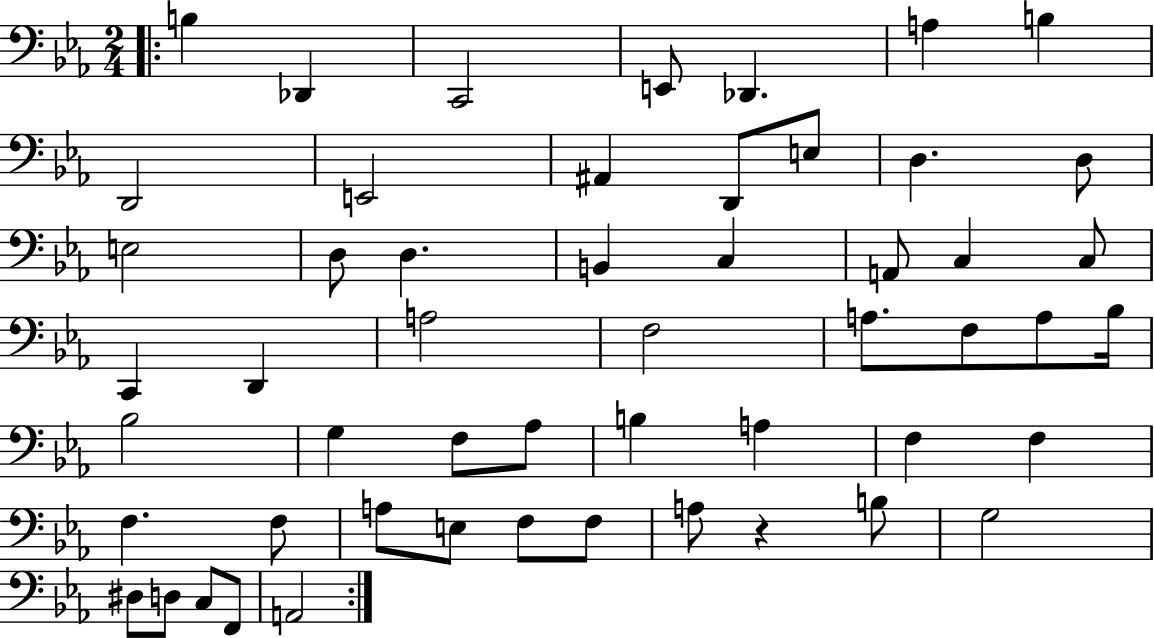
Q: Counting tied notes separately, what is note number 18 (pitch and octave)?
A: B2